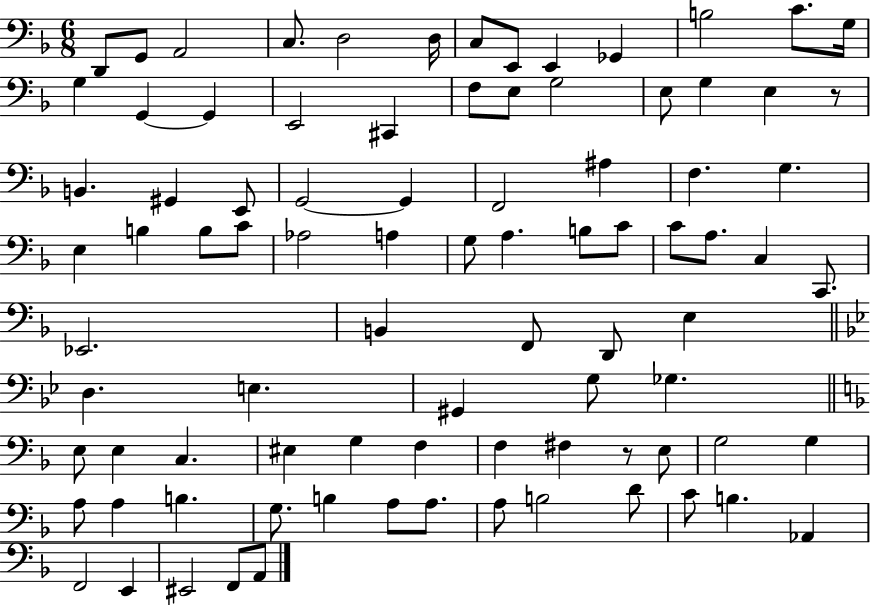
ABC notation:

X:1
T:
M:6/8
L:1/8
K:F clef=bass
D,, G,, A,,4 | C,3/2 D,4 D,/2 | C, E,, E,,2 _G,,2 | =B,4 C3/2 G,/2 |
G,2 G,,2- G,,2 | E,,4 ^C,,2 | F, E, G,4 | E, G,2 E,2 z |
=B,,3 ^G,,2 E,, | G,,4- G,,2 | F,,4 ^A,2 | F,3 G,3 |
E,2 =B,2 =B, C | _A,4 =A,2 | G, A,3 =B, C | C A,3/2 C,2 C,,3/2 |
_E,,6 | =B,,2 F,, D,, E,2 ||
K:Gm clef=bass
D,3 =E,3 | ^G,,2 =G, _G,3 ||
K:F clef=bass
E, E,2 C,3 | ^E,2 G,2 F,2 | F,2 ^F,2 z E, | G,4 G,2 |
A, A,2 =B,3 | G,3/2 =B,2 A, A,3/2 | A, =B,4 D | C =B,3 _A,,2 |
F,,4 E,,2 | ^E,,4 F,, A,, |]